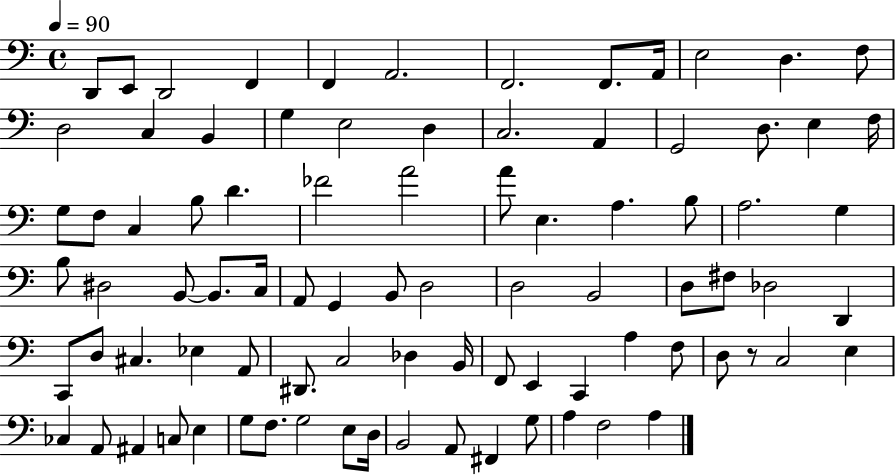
{
  \clef bass
  \time 4/4
  \defaultTimeSignature
  \key c \major
  \tempo 4 = 90
  d,8 e,8 d,2 f,4 | f,4 a,2. | f,2. f,8. a,16 | e2 d4. f8 | \break d2 c4 b,4 | g4 e2 d4 | c2. a,4 | g,2 d8. e4 f16 | \break g8 f8 c4 b8 d'4. | fes'2 a'2 | a'8 e4. a4. b8 | a2. g4 | \break b8 dis2 b,8~ b,8. c16 | a,8 g,4 b,8 d2 | d2 b,2 | d8 fis8 des2 d,4 | \break c,8 d8 cis4. ees4 a,8 | dis,8. c2 des4 b,16 | f,8 e,4 c,4 a4 f8 | d8 r8 c2 e4 | \break ces4 a,8 ais,4 c8 e4 | g8 f8. g2 e8 d16 | b,2 a,8 fis,4 g8 | a4 f2 a4 | \break \bar "|."
}